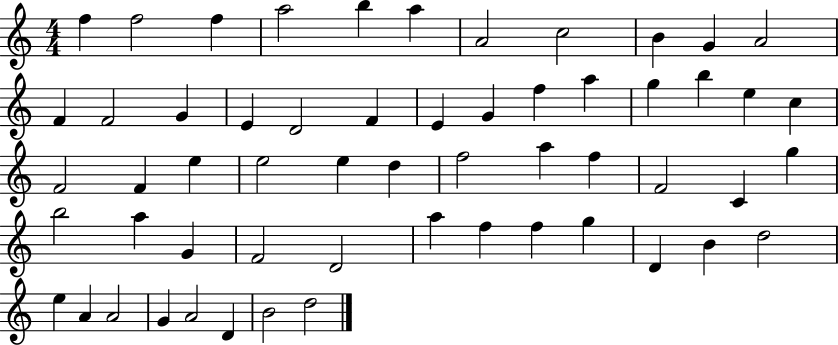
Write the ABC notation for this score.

X:1
T:
M:4/4
L:1/8
K:C
f2 f4 f2 | a4 b2 a2 | A4 c4 | B2 G2 A4 |
F2 F4 G2 | E2 D4 F2 | E2 G2 f2 a2 | g2 b2 e2 c2 |
F4 F2 e2 | e4 e2 d2 | f4 a2 f2 | F4 C2 g2 |
b4 a2 G2 | F4 D4 | a2 f2 f2 g2 | D2 B2 d4 |
e2 A2 A4 | G2 A4 D2 | B4 d4 |]